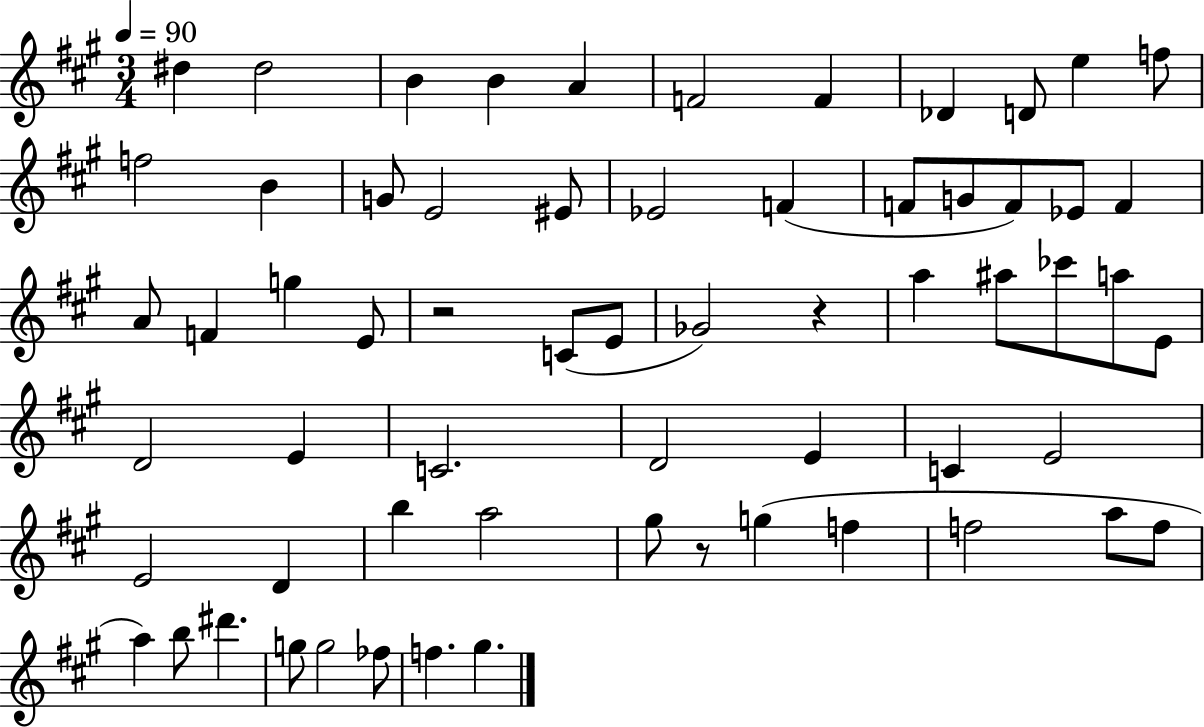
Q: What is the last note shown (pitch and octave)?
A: G#5